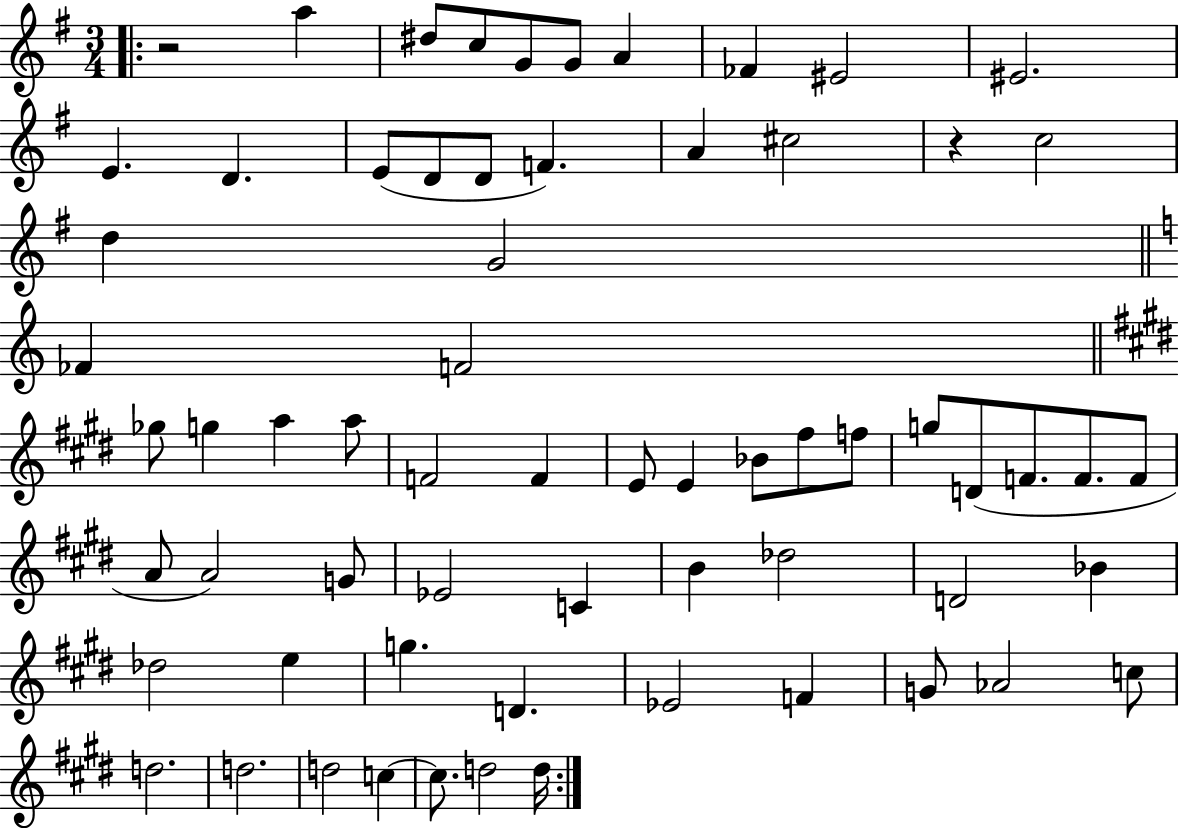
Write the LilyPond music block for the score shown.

{
  \clef treble
  \numericTimeSignature
  \time 3/4
  \key g \major
  \repeat volta 2 { \bar ".|:" r2 a''4 | dis''8 c''8 g'8 g'8 a'4 | fes'4 eis'2 | eis'2. | \break e'4. d'4. | e'8( d'8 d'8 f'4.) | a'4 cis''2 | r4 c''2 | \break d''4 g'2 | \bar "||" \break \key c \major fes'4 f'2 | \bar "||" \break \key e \major ges''8 g''4 a''4 a''8 | f'2 f'4 | e'8 e'4 bes'8 fis''8 f''8 | g''8 d'8( f'8. f'8. f'8 | \break a'8 a'2) g'8 | ees'2 c'4 | b'4 des''2 | d'2 bes'4 | \break des''2 e''4 | g''4. d'4. | ees'2 f'4 | g'8 aes'2 c''8 | \break d''2. | d''2. | d''2 c''4~ | c''8. d''2 d''16 | \break }
}